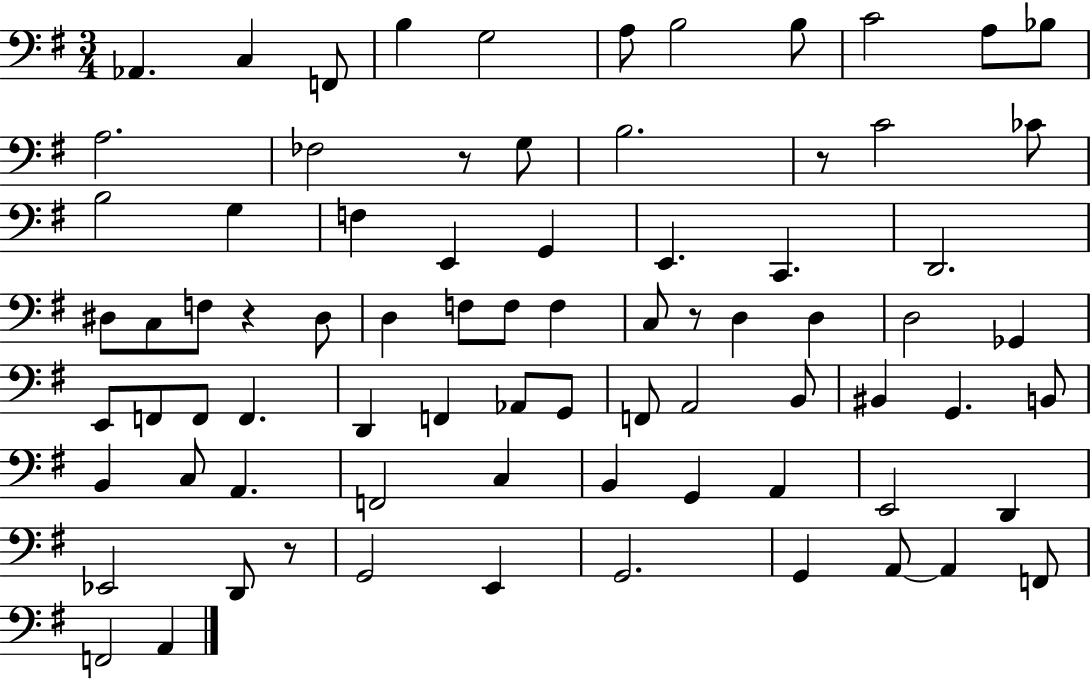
Ab2/q. C3/q F2/e B3/q G3/h A3/e B3/h B3/e C4/h A3/e Bb3/e A3/h. Fb3/h R/e G3/e B3/h. R/e C4/h Cb4/e B3/h G3/q F3/q E2/q G2/q E2/q. C2/q. D2/h. D#3/e C3/e F3/e R/q D#3/e D3/q F3/e F3/e F3/q C3/e R/e D3/q D3/q D3/h Gb2/q E2/e F2/e F2/e F2/q. D2/q F2/q Ab2/e G2/e F2/e A2/h B2/e B#2/q G2/q. B2/e B2/q C3/e A2/q. F2/h C3/q B2/q G2/q A2/q E2/h D2/q Eb2/h D2/e R/e G2/h E2/q G2/h. G2/q A2/e A2/q F2/e F2/h A2/q